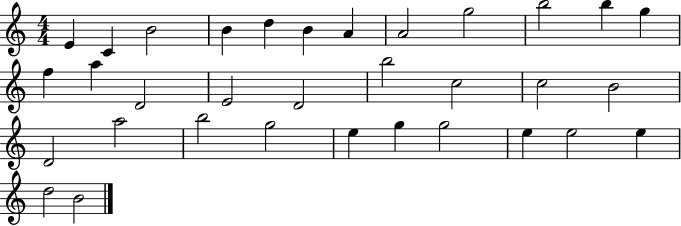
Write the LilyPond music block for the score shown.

{
  \clef treble
  \numericTimeSignature
  \time 4/4
  \key c \major
  e'4 c'4 b'2 | b'4 d''4 b'4 a'4 | a'2 g''2 | b''2 b''4 g''4 | \break f''4 a''4 d'2 | e'2 d'2 | b''2 c''2 | c''2 b'2 | \break d'2 a''2 | b''2 g''2 | e''4 g''4 g''2 | e''4 e''2 e''4 | \break d''2 b'2 | \bar "|."
}